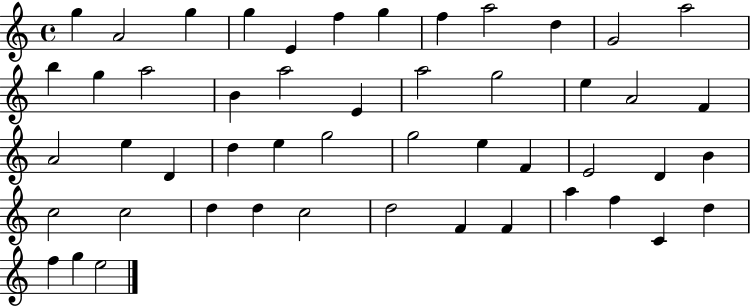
X:1
T:
M:C
L:1/8
K:C
g2 A4 g2 | g2 E2 f2 g2 | f2 a4 d2 | G4 a4 |
b2 g2 a4 | B2 a4 E2 | a4 g4 | e2 A4 F2 |
A4 e2 D2 | d2 e2 g4 | g4 e2 F2 | E4 D2 B2 |
c4 c4 | d2 d2 c4 | d4 F2 F2 | a2 f2 C2 d2 |
f2 g2 e4 |]